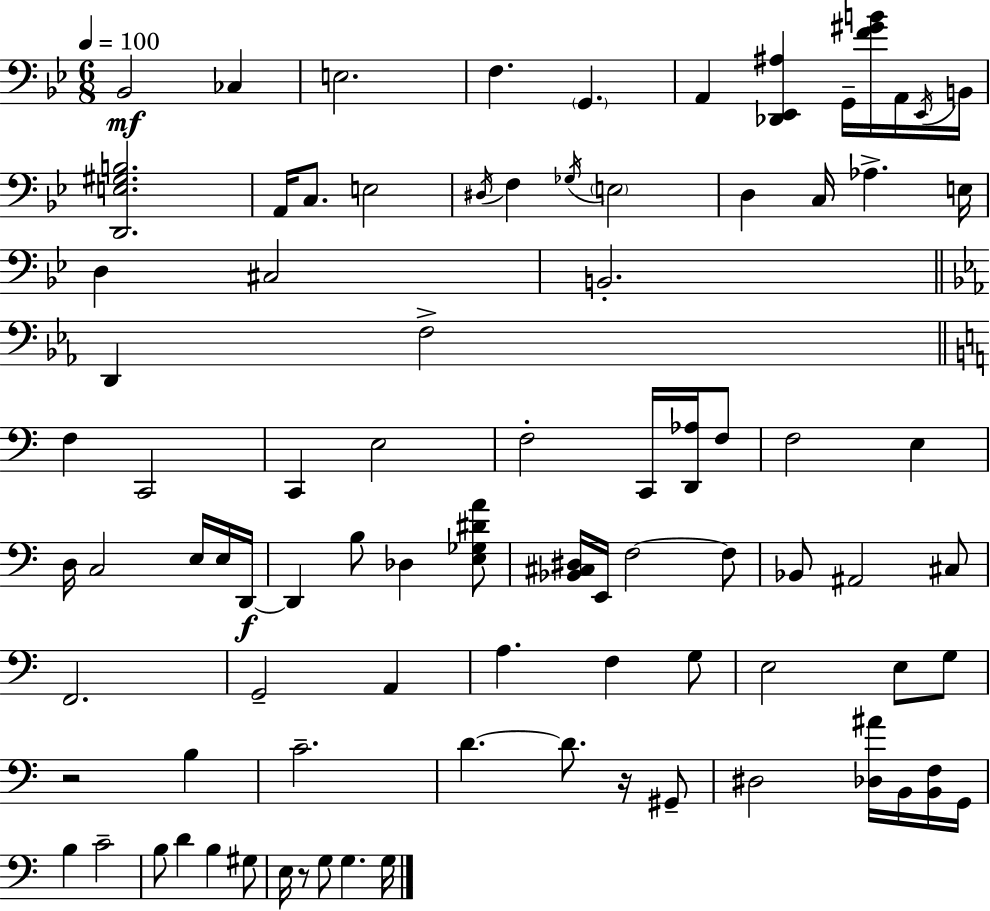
X:1
T:
M:6/8
L:1/8
Q:1/4=100
K:Gm clef=bass
!mf!B,,4 _C,2 | =E,6 | F,3 G,,3 | A,,2 [_D,,E,,^A,]2 !tenuto!G,,/2 [F^G=B]/2 =A,,/2 {/E,,/2} =B,,/2 |
[D,,=E,^G,=B,]6 | A,,/2 C,3/2 =E,4 | {/^D,/2} F,2 {/_G,/2} =E,4 | D,2 C,/2 !accent!_A,3 =E,/2 |
D,2 ^C,4 | .=B,,6 ||
K:Eb clef=bass
D,,2 !accent!F,4 ||
K:Am clef=bass
F,2 C,,4 | C,,2 E,4 | .F,4 C,,/2 [D,,_A,]/2 F, | F,4 E,2 |
D,/2 C,4 E,/2 E,/2 !f!D,,/2- | D,,2 B, _D,2 [E,_G,^DA] | [_B,,^C,^D,]/2 E,,/2 F,4- F, | _B,, ^A,,4 ^C, |
F,,6 | !tenuto!G,,4 A,,2 | A,3 F,2 G, | E,4 E, G, |
z4 B,2 | !tenuto!C6 | D3- D3/2 z/2 !tenuto!^G,, | ^D,4 [_D,^A]/2 B,,/2 [B,,F,]/2 G,,/2 |
B,2 !tenuto!C4 | B, D2 B,2 ^G, | E,/2 z G, G,3 G,/2 |]